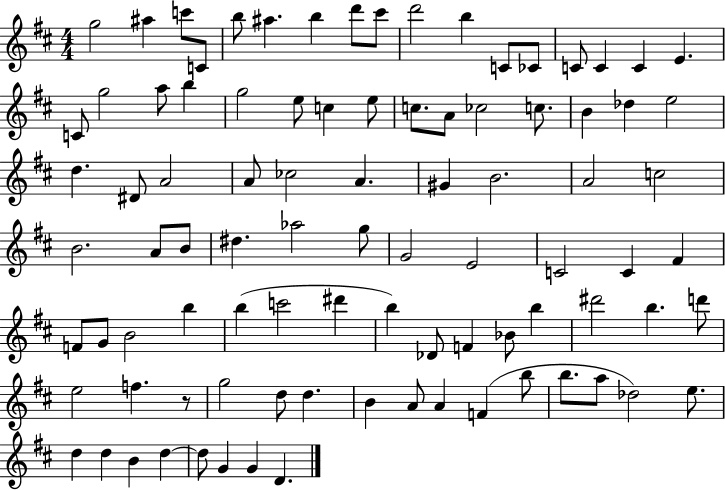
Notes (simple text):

G5/h A#5/q C6/e C4/e B5/e A#5/q. B5/q D6/e C#6/e D6/h B5/q C4/e Cb4/e C4/e C4/q C4/q E4/q. C4/e G5/h A5/e B5/q G5/h E5/e C5/q E5/e C5/e. A4/e Cb5/h C5/e. B4/q Db5/q E5/h D5/q. D#4/e A4/h A4/e Cb5/h A4/q. G#4/q B4/h. A4/h C5/h B4/h. A4/e B4/e D#5/q. Ab5/h G5/e G4/h E4/h C4/h C4/q F#4/q F4/e G4/e B4/h B5/q B5/q C6/h D#6/q B5/q Db4/e F4/q Bb4/e B5/q D#6/h B5/q. D6/e E5/h F5/q. R/e G5/h D5/e D5/q. B4/q A4/e A4/q F4/q B5/e B5/e. A5/e Db5/h E5/e. D5/q D5/q B4/q D5/q D5/e G4/q G4/q D4/q.